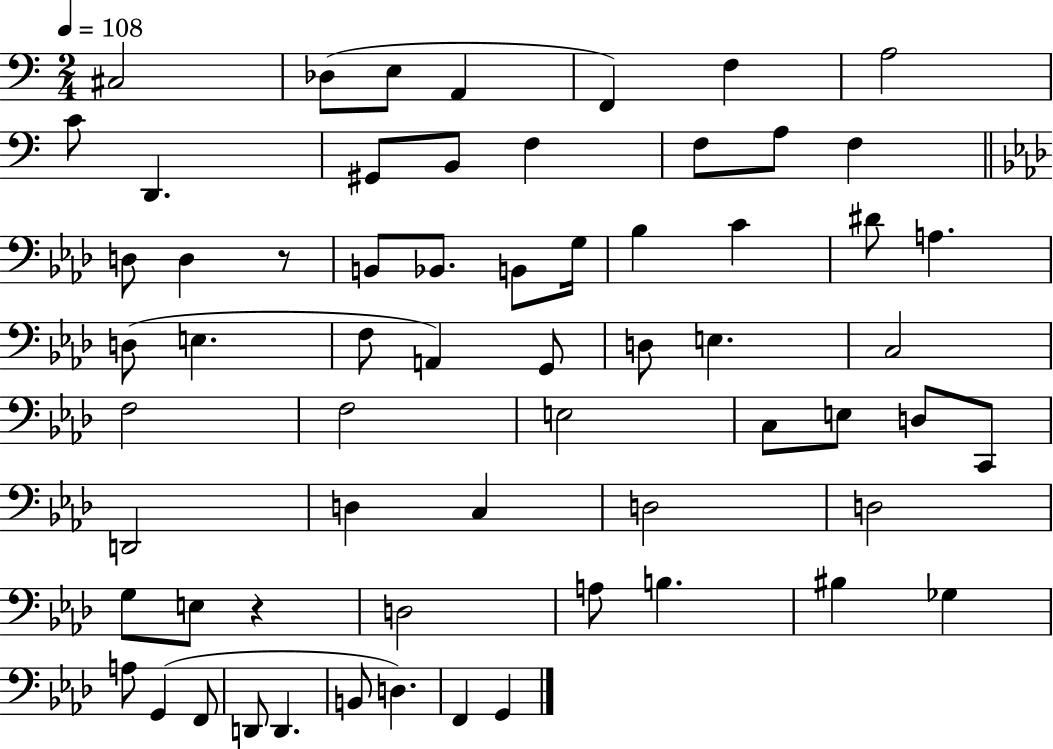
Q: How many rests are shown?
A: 2